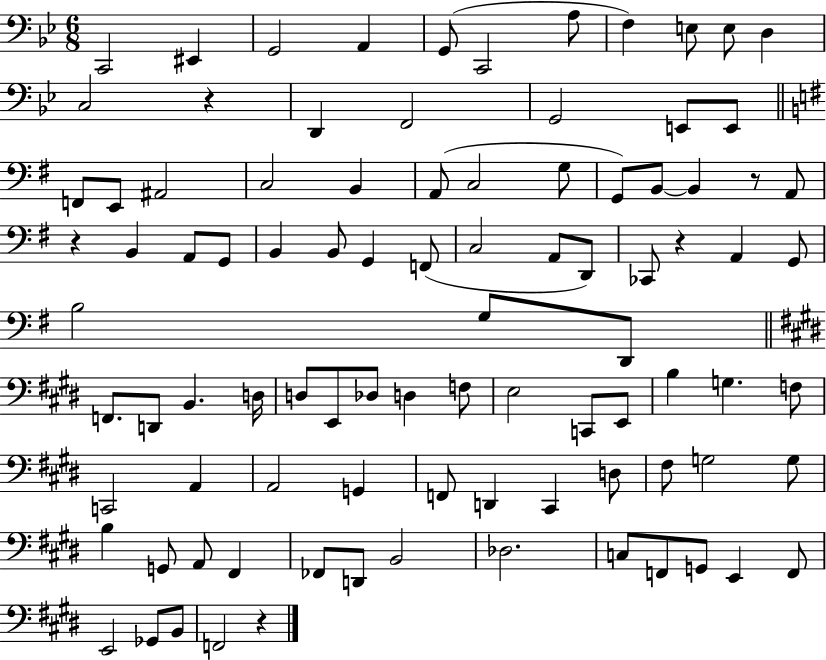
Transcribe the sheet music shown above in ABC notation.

X:1
T:
M:6/8
L:1/8
K:Bb clef=bass
C,,4 ^E,,2 | G,,4 A,,2 | (G,, C,,4 A, | F,2) =E, =E, D,2 |
C,4 z2 | D,,2 F,,4 | G,,4 =E,, =E,, ||
K:Em clef=bass
=F,, E,, ^A,,4 | C,4 B,,2 | (A,, C,4 G, | G,,) B,,- B,,2 z A,, |
z2 B,,2 A,, G,, | B,,2 B,, G,,2 (=F,, | C,4 A,, D,,) | _C,, z2 A,,2 G,, |
B,4 G, D,, ||
K:E clef=bass
=F,,3/2 =D,, B,,3 =D,/2 | =D, E,, _D, =D,2 =F, | E,4 =C,, E,, | B,2 =G,3 =F, |
=C,,4 A,,2 | A,,4 =G,,2 | =F,, =D,,2 C,,2 =D, | F, =G,4 =G, |
B,2 =G,, A,, F,,2 | _F,, =D,, B,,4 | _D,6 | =C, =F,, =G,, E,,2 =F,, |
E,,4 _G,, B,, | =F,,4 z2 |]